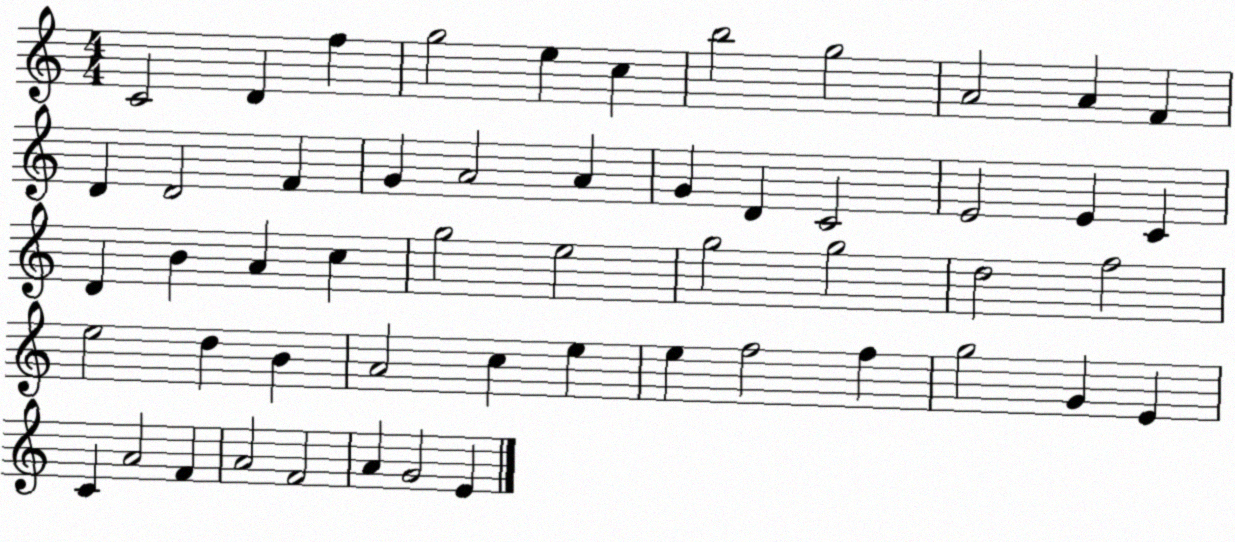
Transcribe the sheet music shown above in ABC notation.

X:1
T:
M:4/4
L:1/8
K:C
C4 D2 f2 | g4 e2 c2 | b4 g4 | A4 A2 F2 |
D2 D4 F2 | G2 A4 A2 | G2 D2 C4 | E4 E2 C2 |
D2 B2 A2 c2 | g4 e4 | g4 g4 | d4 f4 |
e4 d2 B2 | A4 c2 e2 | e2 f4 f2 | g4 G2 E2 |
C2 A4 F2 | A4 F4 | A2 G4 E2 |]